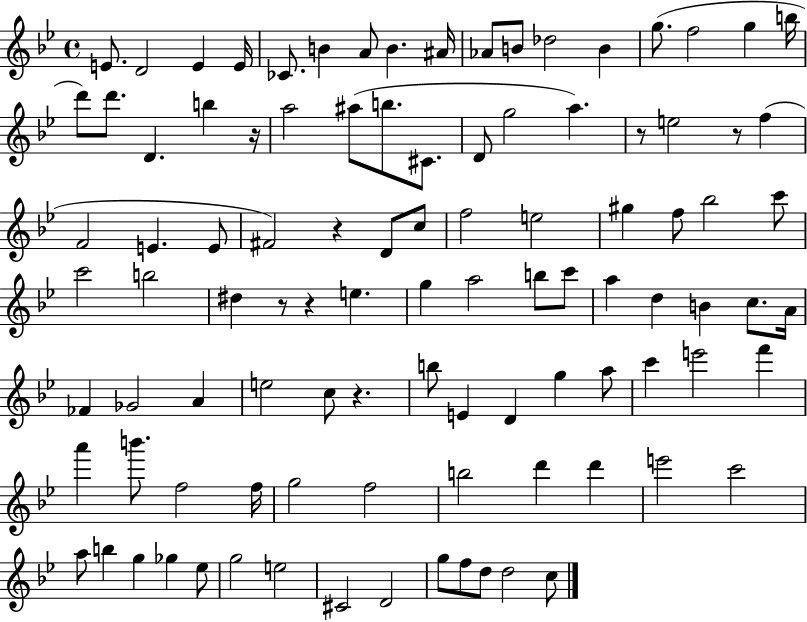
E4/e. D4/h E4/q E4/s Cb4/e. B4/q A4/e B4/q. A#4/s Ab4/e B4/e Db5/h B4/q G5/e. F5/h G5/q B5/s D6/e D6/e. D4/q. B5/q R/s A5/h A#5/e B5/e. C#4/e. D4/e G5/h A5/q. R/e E5/h R/e F5/q F4/h E4/q. E4/e F#4/h R/q D4/e C5/e F5/h E5/h G#5/q F5/e Bb5/h C6/e C6/h B5/h D#5/q R/e R/q E5/q. G5/q A5/h B5/e C6/e A5/q D5/q B4/q C5/e. A4/s Fb4/q Gb4/h A4/q E5/h C5/e R/q. B5/e E4/q D4/q G5/q A5/e C6/q E6/h F6/q A6/q B6/e. F5/h F5/s G5/h F5/h B5/h D6/q D6/q E6/h C6/h A5/e B5/q G5/q Gb5/q Eb5/e G5/h E5/h C#4/h D4/h G5/e F5/e D5/e D5/h C5/e